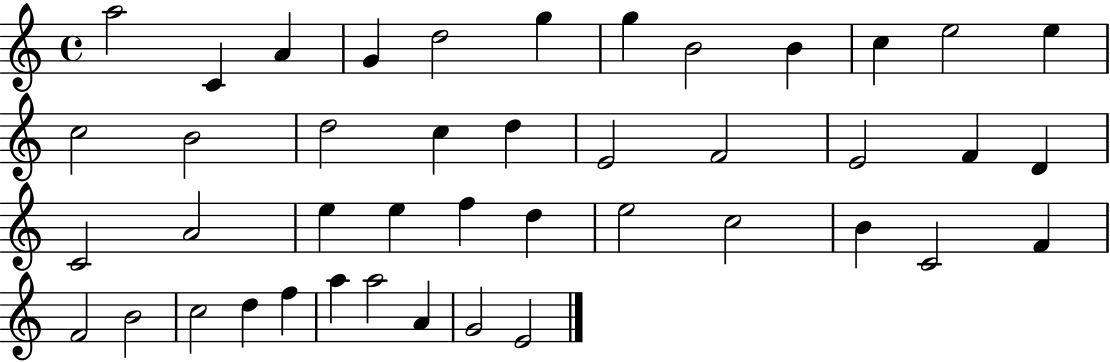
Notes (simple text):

A5/h C4/q A4/q G4/q D5/h G5/q G5/q B4/h B4/q C5/q E5/h E5/q C5/h B4/h D5/h C5/q D5/q E4/h F4/h E4/h F4/q D4/q C4/h A4/h E5/q E5/q F5/q D5/q E5/h C5/h B4/q C4/h F4/q F4/h B4/h C5/h D5/q F5/q A5/q A5/h A4/q G4/h E4/h